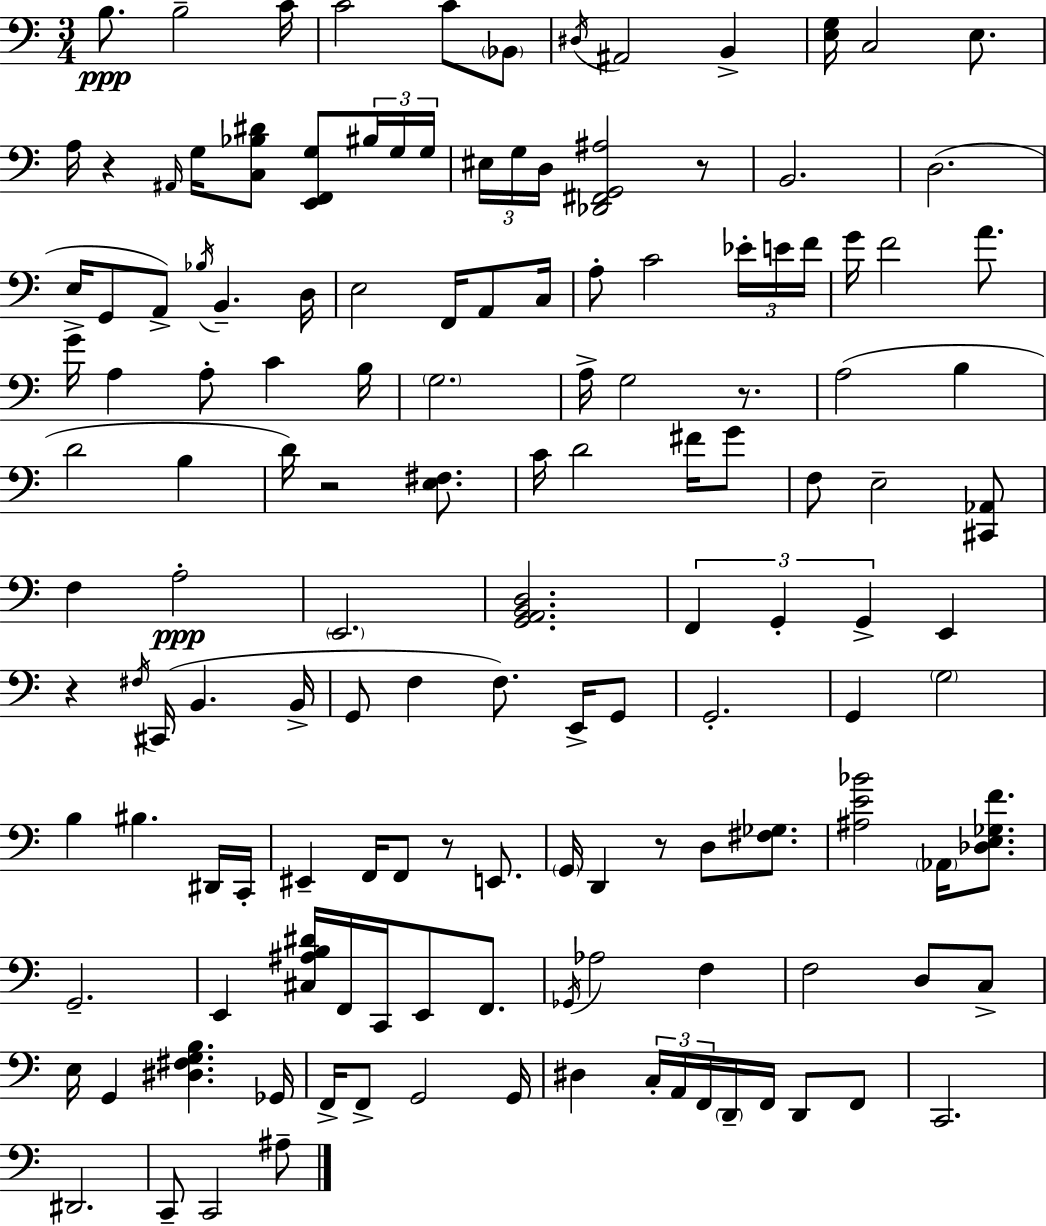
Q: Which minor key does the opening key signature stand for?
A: A minor